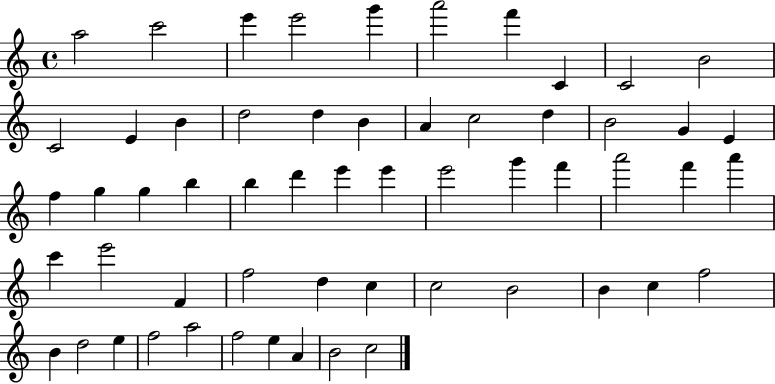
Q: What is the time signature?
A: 4/4